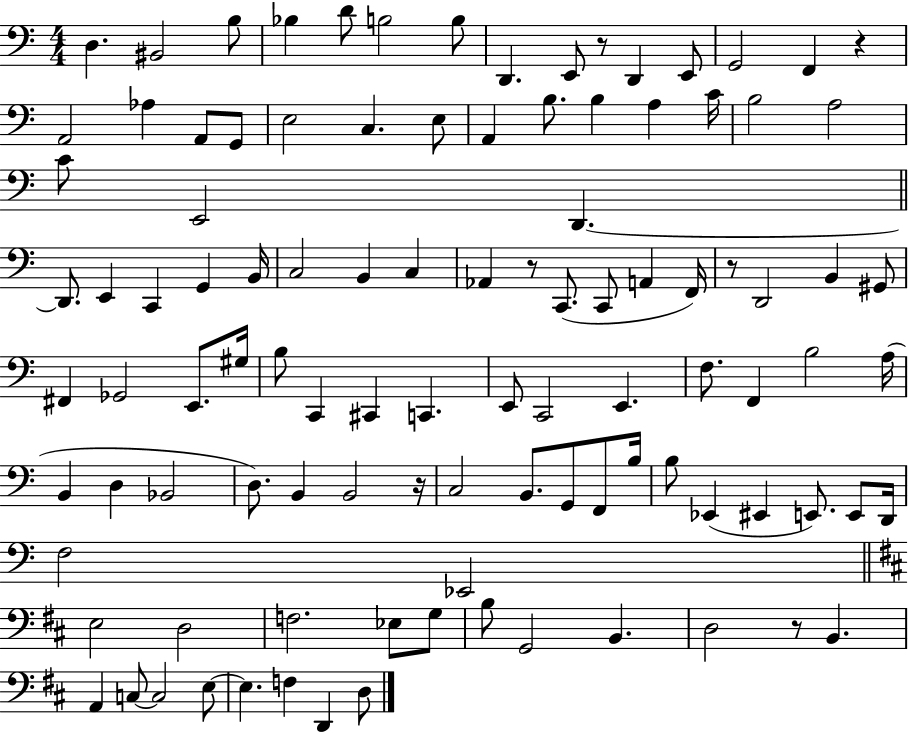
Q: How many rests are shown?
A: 6